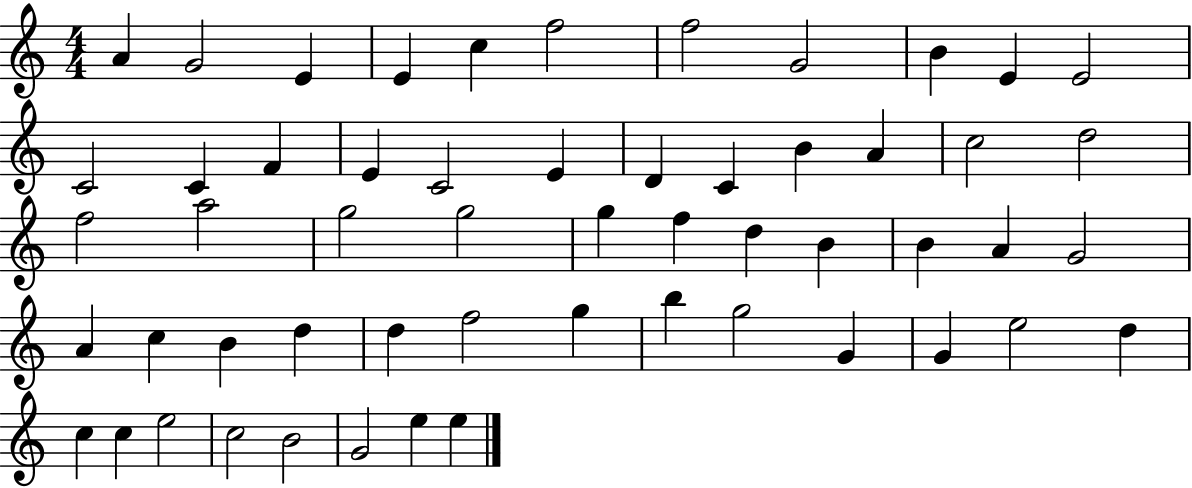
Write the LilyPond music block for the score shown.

{
  \clef treble
  \numericTimeSignature
  \time 4/4
  \key c \major
  a'4 g'2 e'4 | e'4 c''4 f''2 | f''2 g'2 | b'4 e'4 e'2 | \break c'2 c'4 f'4 | e'4 c'2 e'4 | d'4 c'4 b'4 a'4 | c''2 d''2 | \break f''2 a''2 | g''2 g''2 | g''4 f''4 d''4 b'4 | b'4 a'4 g'2 | \break a'4 c''4 b'4 d''4 | d''4 f''2 g''4 | b''4 g''2 g'4 | g'4 e''2 d''4 | \break c''4 c''4 e''2 | c''2 b'2 | g'2 e''4 e''4 | \bar "|."
}